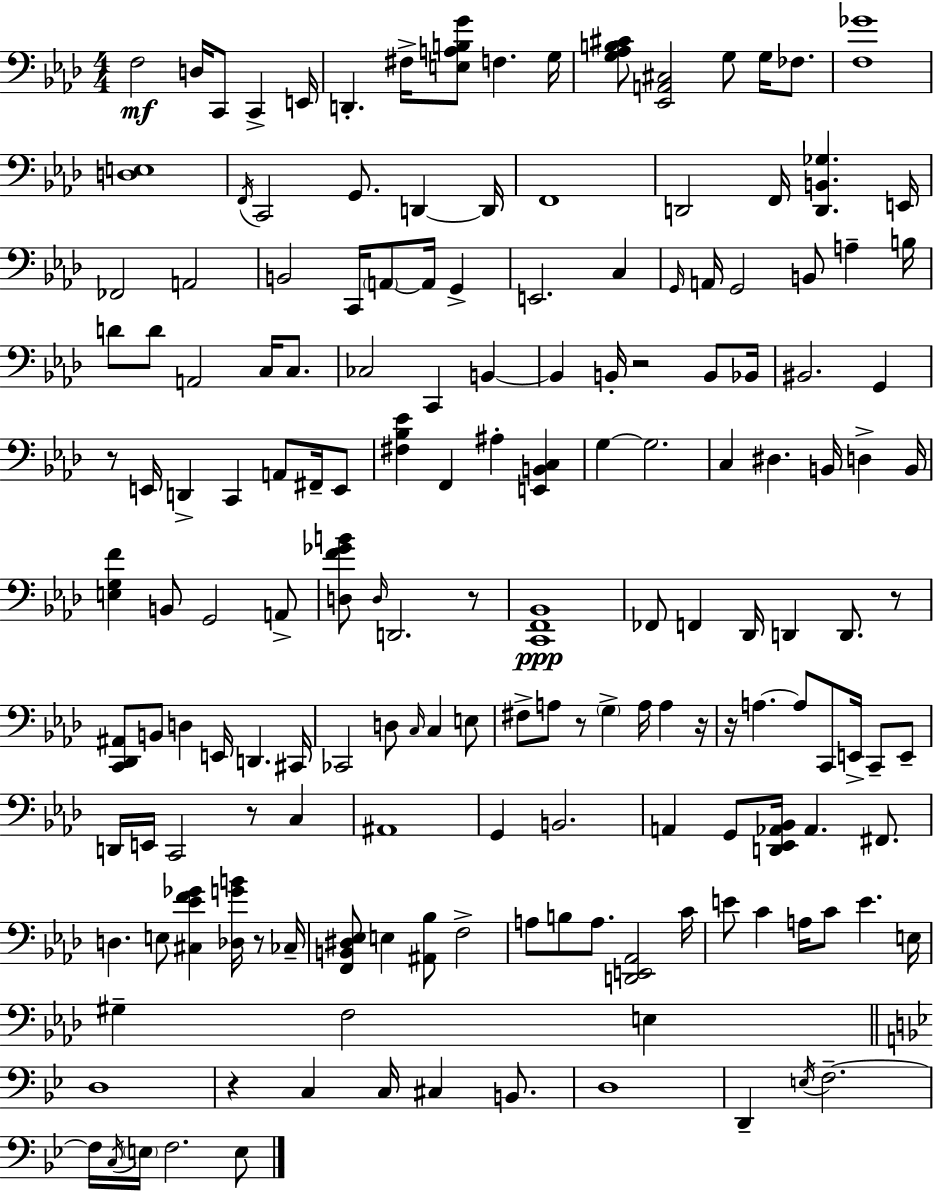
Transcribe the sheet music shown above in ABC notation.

X:1
T:
M:4/4
L:1/8
K:Fm clef=bass
!mf!F,4 =D,/2 C,, !accent!C,,2 =E,,/2 | .=D,,3 !accent!^F,/2 [=E,=A,=B,G] =F,3 G,/2 | [G,A,=B,^C] [E,,=A,,^C,]4 G, G,/2 _F,3/2 | [F,_G]8 |
[=D,=E,]8 | {/F,,/2} C,,4 G,,3/2 =D,,2- =D,,/2 | F,,8 | =D,,4 F,,/2 [=D,,=B,,_G,]3 =E,,/2 |
_F,,4 =A,,4 | =B,,4 C,,/2 =A,,- =A,,/2 !accent!G,,2 | =E,,6 C,2 | {G,,/2} =A,,/2 G,,4 =B,, !tenuto!=A,2 =B,/2 |
=D =D =A,,4 C,/2 C,3/2 | _C,4 =C,,2 =B,,2- | =B,,2 .=B,,/2 z4 =B,, _B,,/2 | ^B,,6 G,,2 |
z =E,,/2 !accent!=D,,2 C,,2 =A,, !tenuto!^F,,/2 =E,, | [^F,B,E]2 =F,,2 .^A,2 [=E,,=B,,C,]2 | G,2- G,6 | C,2 ^D,3 =B,,/2 !accent!=D,2 =B,,/2 |
[=E,G,F]2 =B,, G,,4 !accent!=A,, | [=D,F_G=B] {=D,/2} =D,,6 z | !ppp![C,,F,,B,,]8 | _F,, =F,,2 D,,/2 =D,,2 =D,,3/2 z |
[C,,D,,^A,,] =B,, =D,2 =E,,/2 =D,,3 ^C,,/2 | _C,,4 =D, {=C,/2} =C,2 =E, | !accent!^F, =A, z !accent!G,2 =A,/2 =A,2 z/2 | z/2 =A,3- =A, C,, !accent!=E,,/2 !tenuto!C,, !tenuto!=E,, |
=D,,/2 =E,,/2 C,,4 z C,2 | ^A,,8 | G,,2 =B,,6 | =A,,2 G,, [=D,,E,,_A,,B,,]/2 _A,,3 ^F,,3/2 |
=D,3 =E, [^C,_EF_G]2 [_D,=G=B]/2 z !tenuto!_C,/2 | [F,,=B,,^D,E,] =E,2 [^A,,_B,] !accent!F,4 | =A, =B, =A,3/2 [=D,,=E,,_A,,]4 C/2 | =E C2 =A,/2 C =E3 =E,/2 |
!tenuto!^G,2 F,4 =E,2 ||
K:Gm clef=bass
D,8 | z2 C,2 C,/2 ^C,2 =B,,3/2 | D,8 | !tenuto!D,,2 {/=E,/2} !tenuto!F,6- |
F,/2 {/C,/2} =E,/2 F,6 =E, |]